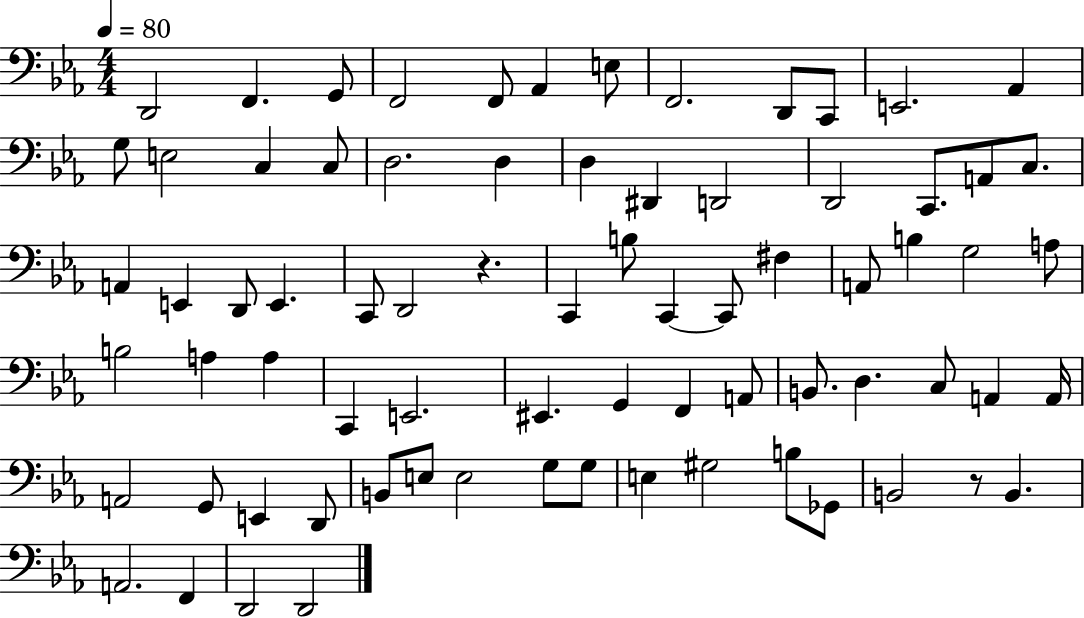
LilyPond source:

{
  \clef bass
  \numericTimeSignature
  \time 4/4
  \key ees \major
  \tempo 4 = 80
  d,2 f,4. g,8 | f,2 f,8 aes,4 e8 | f,2. d,8 c,8 | e,2. aes,4 | \break g8 e2 c4 c8 | d2. d4 | d4 dis,4 d,2 | d,2 c,8. a,8 c8. | \break a,4 e,4 d,8 e,4. | c,8 d,2 r4. | c,4 b8 c,4~ c,8 fis4 | a,8 b4 g2 a8 | \break b2 a4 a4 | c,4 e,2. | eis,4. g,4 f,4 a,8 | b,8. d4. c8 a,4 a,16 | \break a,2 g,8 e,4 d,8 | b,8 e8 e2 g8 g8 | e4 gis2 b8 ges,8 | b,2 r8 b,4. | \break a,2. f,4 | d,2 d,2 | \bar "|."
}